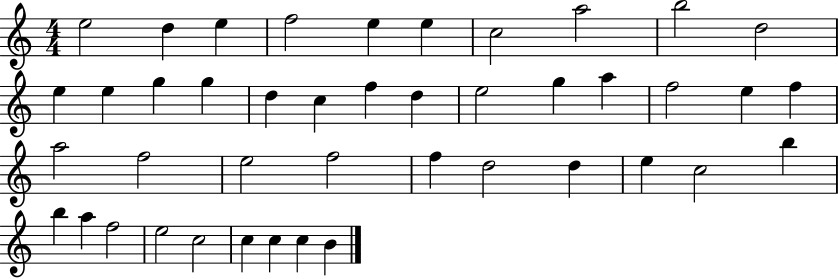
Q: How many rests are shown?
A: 0